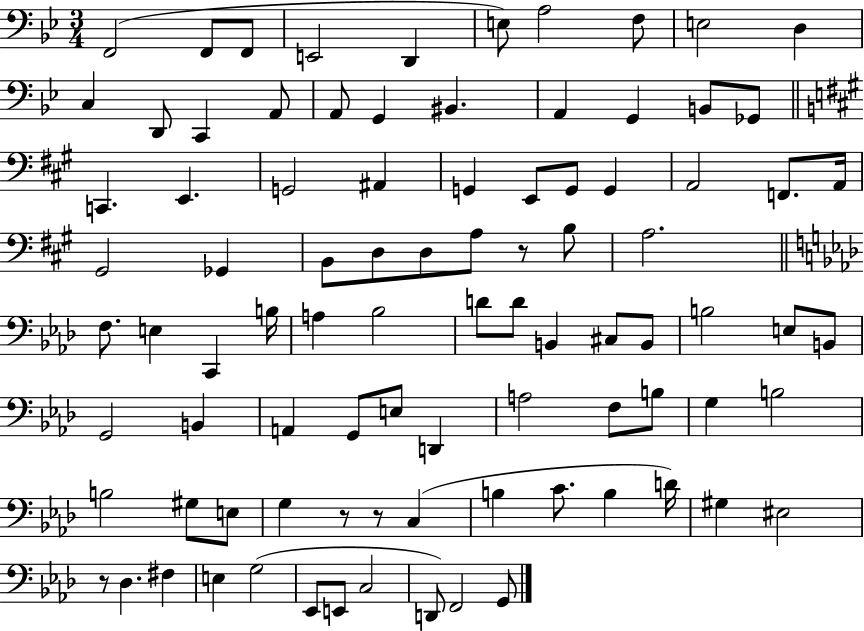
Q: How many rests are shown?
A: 4